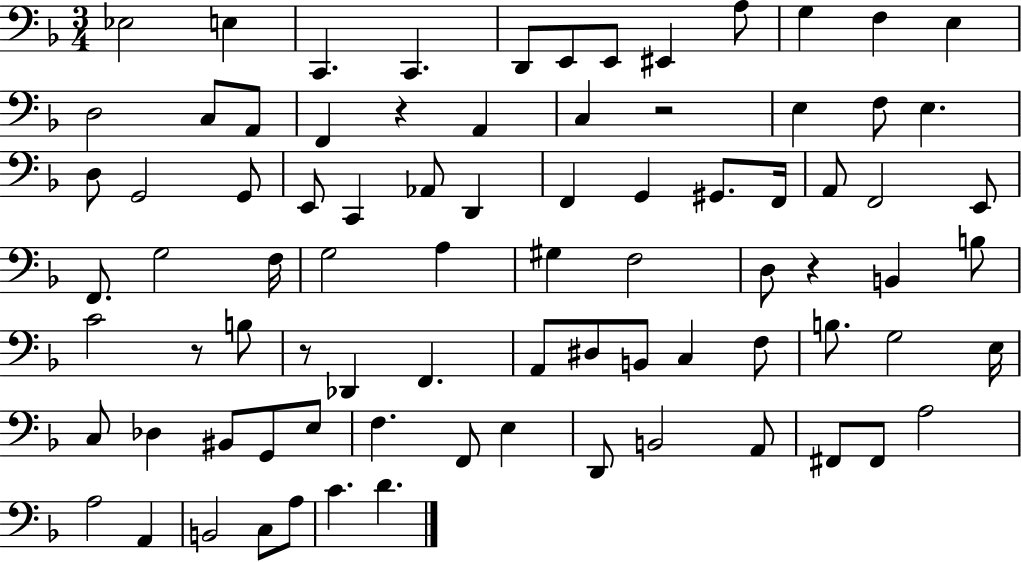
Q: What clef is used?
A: bass